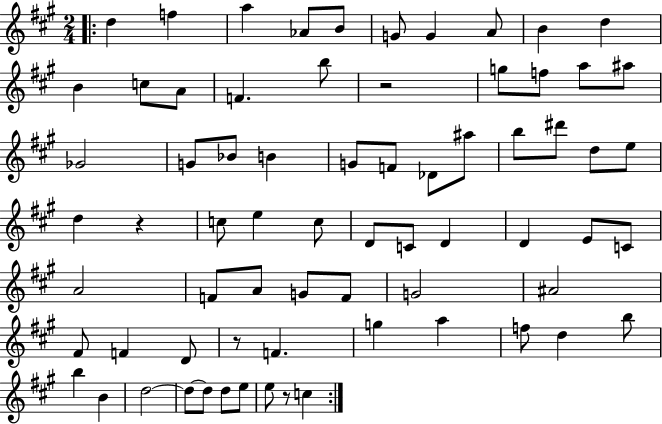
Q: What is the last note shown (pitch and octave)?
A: C5